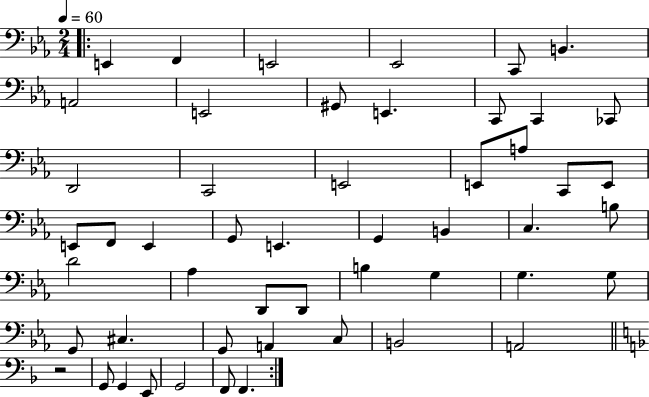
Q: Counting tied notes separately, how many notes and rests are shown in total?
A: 51